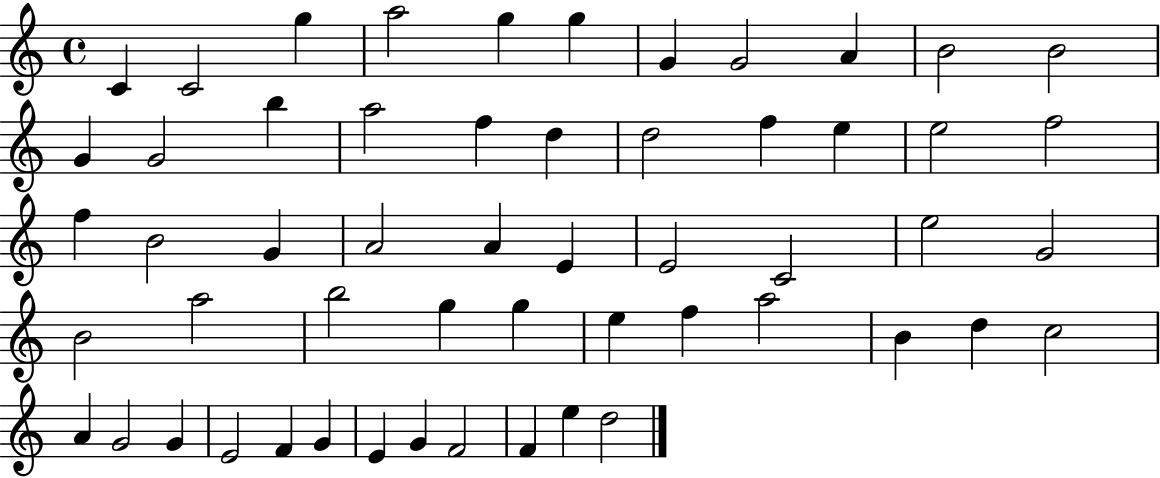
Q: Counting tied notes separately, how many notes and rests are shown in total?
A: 55